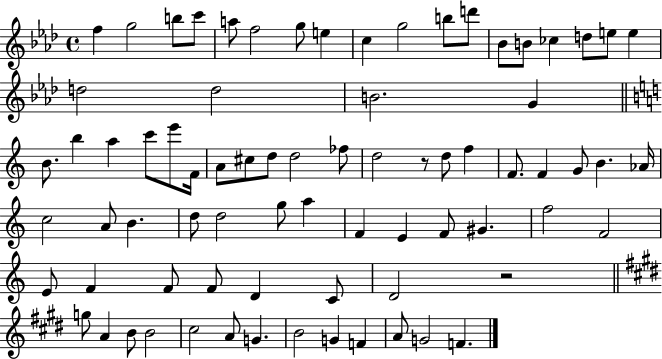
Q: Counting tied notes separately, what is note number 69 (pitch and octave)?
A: B4